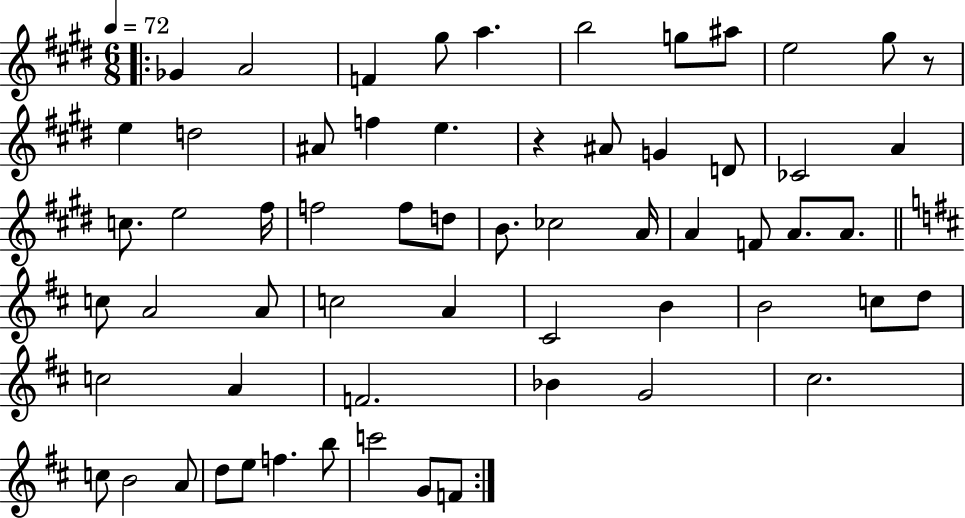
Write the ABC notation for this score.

X:1
T:
M:6/8
L:1/8
Q:1/4=72
K:E
|: _G2 A4 | =F2 g a3 | b4 =g ^a | e4 g z |
e2 =d4 | ^A =f2 e3 | z2 ^A =G2 =D | _C4 A2 |
=c3/2 e4 f/2 | =f4 =f =d | B3/2 _c4 A/2 | A2 =F A3/2 A3/2 ||
K:D
=c A4 A | =c4 A2 | C4 B2 | B4 =c d |
=c4 A2 | =F6 | _B2 G4 | c6 |
=c B4 A | d e =f3 b | =c'4 G =F :|